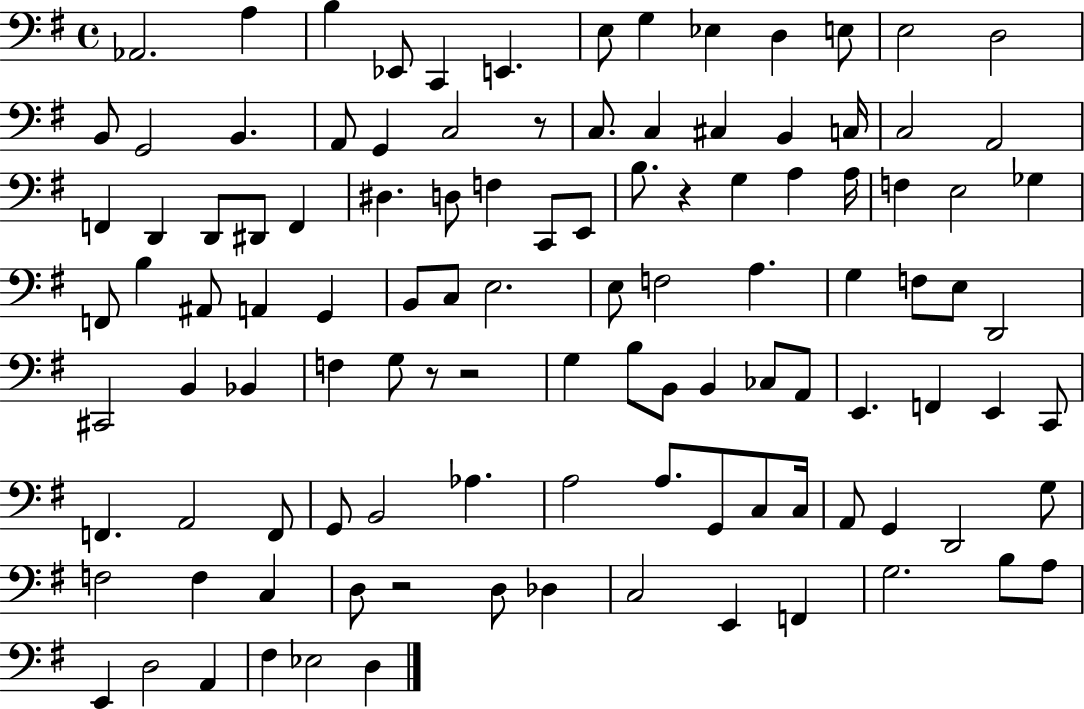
Ab2/h. A3/q B3/q Eb2/e C2/q E2/q. E3/e G3/q Eb3/q D3/q E3/e E3/h D3/h B2/e G2/h B2/q. A2/e G2/q C3/h R/e C3/e. C3/q C#3/q B2/q C3/s C3/h A2/h F2/q D2/q D2/e D#2/e F2/q D#3/q. D3/e F3/q C2/e E2/e B3/e. R/q G3/q A3/q A3/s F3/q E3/h Gb3/q F2/e B3/q A#2/e A2/q G2/q B2/e C3/e E3/h. E3/e F3/h A3/q. G3/q F3/e E3/e D2/h C#2/h B2/q Bb2/q F3/q G3/e R/e R/h G3/q B3/e B2/e B2/q Cb3/e A2/e E2/q. F2/q E2/q C2/e F2/q. A2/h F2/e G2/e B2/h Ab3/q. A3/h A3/e. G2/e C3/e C3/s A2/e G2/q D2/h G3/e F3/h F3/q C3/q D3/e R/h D3/e Db3/q C3/h E2/q F2/q G3/h. B3/e A3/e E2/q D3/h A2/q F#3/q Eb3/h D3/q